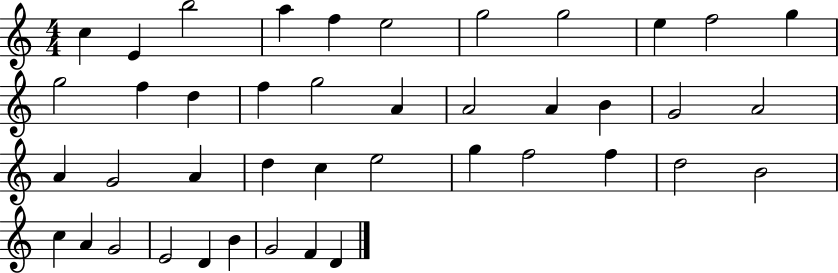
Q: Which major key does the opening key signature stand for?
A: C major